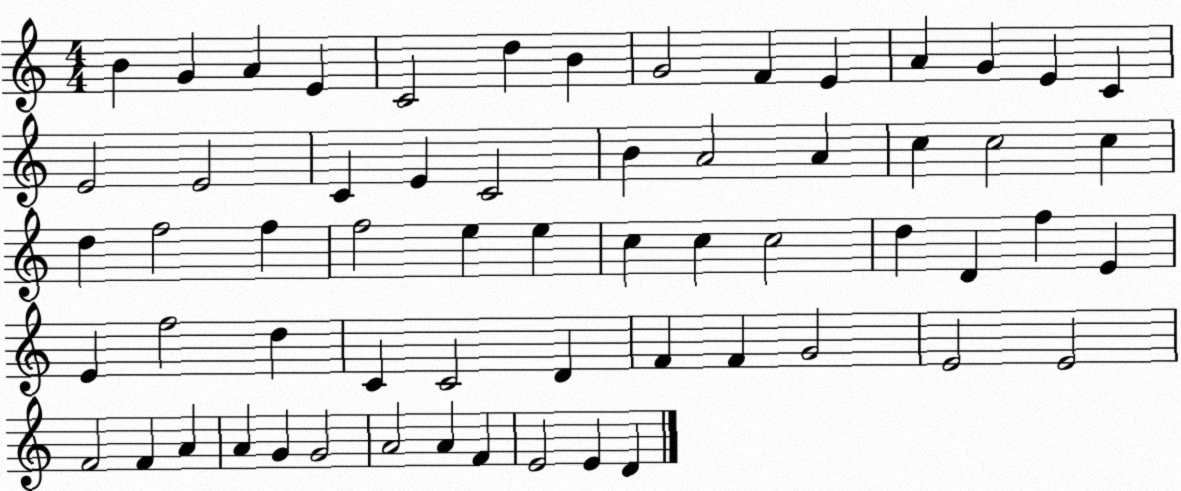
X:1
T:
M:4/4
L:1/8
K:C
B2 G2 A2 E2 | C4 d2 B2 | G4 F2 E2 | A2 G2 E2 C2 |
E4 E4 | C2 E2 C4 | B2 A4 A2 | c2 c4 c2 |
d2 f4 f2 | f4 e2 e2 | c2 c2 c4 | d2 D2 f2 E2 |
E2 f4 d2 | C2 C4 D2 | F2 F2 G4 | E4 E4 |
F4 F2 A2 | A2 G2 G4 | A4 A2 F2 | E4 E2 D2 |]